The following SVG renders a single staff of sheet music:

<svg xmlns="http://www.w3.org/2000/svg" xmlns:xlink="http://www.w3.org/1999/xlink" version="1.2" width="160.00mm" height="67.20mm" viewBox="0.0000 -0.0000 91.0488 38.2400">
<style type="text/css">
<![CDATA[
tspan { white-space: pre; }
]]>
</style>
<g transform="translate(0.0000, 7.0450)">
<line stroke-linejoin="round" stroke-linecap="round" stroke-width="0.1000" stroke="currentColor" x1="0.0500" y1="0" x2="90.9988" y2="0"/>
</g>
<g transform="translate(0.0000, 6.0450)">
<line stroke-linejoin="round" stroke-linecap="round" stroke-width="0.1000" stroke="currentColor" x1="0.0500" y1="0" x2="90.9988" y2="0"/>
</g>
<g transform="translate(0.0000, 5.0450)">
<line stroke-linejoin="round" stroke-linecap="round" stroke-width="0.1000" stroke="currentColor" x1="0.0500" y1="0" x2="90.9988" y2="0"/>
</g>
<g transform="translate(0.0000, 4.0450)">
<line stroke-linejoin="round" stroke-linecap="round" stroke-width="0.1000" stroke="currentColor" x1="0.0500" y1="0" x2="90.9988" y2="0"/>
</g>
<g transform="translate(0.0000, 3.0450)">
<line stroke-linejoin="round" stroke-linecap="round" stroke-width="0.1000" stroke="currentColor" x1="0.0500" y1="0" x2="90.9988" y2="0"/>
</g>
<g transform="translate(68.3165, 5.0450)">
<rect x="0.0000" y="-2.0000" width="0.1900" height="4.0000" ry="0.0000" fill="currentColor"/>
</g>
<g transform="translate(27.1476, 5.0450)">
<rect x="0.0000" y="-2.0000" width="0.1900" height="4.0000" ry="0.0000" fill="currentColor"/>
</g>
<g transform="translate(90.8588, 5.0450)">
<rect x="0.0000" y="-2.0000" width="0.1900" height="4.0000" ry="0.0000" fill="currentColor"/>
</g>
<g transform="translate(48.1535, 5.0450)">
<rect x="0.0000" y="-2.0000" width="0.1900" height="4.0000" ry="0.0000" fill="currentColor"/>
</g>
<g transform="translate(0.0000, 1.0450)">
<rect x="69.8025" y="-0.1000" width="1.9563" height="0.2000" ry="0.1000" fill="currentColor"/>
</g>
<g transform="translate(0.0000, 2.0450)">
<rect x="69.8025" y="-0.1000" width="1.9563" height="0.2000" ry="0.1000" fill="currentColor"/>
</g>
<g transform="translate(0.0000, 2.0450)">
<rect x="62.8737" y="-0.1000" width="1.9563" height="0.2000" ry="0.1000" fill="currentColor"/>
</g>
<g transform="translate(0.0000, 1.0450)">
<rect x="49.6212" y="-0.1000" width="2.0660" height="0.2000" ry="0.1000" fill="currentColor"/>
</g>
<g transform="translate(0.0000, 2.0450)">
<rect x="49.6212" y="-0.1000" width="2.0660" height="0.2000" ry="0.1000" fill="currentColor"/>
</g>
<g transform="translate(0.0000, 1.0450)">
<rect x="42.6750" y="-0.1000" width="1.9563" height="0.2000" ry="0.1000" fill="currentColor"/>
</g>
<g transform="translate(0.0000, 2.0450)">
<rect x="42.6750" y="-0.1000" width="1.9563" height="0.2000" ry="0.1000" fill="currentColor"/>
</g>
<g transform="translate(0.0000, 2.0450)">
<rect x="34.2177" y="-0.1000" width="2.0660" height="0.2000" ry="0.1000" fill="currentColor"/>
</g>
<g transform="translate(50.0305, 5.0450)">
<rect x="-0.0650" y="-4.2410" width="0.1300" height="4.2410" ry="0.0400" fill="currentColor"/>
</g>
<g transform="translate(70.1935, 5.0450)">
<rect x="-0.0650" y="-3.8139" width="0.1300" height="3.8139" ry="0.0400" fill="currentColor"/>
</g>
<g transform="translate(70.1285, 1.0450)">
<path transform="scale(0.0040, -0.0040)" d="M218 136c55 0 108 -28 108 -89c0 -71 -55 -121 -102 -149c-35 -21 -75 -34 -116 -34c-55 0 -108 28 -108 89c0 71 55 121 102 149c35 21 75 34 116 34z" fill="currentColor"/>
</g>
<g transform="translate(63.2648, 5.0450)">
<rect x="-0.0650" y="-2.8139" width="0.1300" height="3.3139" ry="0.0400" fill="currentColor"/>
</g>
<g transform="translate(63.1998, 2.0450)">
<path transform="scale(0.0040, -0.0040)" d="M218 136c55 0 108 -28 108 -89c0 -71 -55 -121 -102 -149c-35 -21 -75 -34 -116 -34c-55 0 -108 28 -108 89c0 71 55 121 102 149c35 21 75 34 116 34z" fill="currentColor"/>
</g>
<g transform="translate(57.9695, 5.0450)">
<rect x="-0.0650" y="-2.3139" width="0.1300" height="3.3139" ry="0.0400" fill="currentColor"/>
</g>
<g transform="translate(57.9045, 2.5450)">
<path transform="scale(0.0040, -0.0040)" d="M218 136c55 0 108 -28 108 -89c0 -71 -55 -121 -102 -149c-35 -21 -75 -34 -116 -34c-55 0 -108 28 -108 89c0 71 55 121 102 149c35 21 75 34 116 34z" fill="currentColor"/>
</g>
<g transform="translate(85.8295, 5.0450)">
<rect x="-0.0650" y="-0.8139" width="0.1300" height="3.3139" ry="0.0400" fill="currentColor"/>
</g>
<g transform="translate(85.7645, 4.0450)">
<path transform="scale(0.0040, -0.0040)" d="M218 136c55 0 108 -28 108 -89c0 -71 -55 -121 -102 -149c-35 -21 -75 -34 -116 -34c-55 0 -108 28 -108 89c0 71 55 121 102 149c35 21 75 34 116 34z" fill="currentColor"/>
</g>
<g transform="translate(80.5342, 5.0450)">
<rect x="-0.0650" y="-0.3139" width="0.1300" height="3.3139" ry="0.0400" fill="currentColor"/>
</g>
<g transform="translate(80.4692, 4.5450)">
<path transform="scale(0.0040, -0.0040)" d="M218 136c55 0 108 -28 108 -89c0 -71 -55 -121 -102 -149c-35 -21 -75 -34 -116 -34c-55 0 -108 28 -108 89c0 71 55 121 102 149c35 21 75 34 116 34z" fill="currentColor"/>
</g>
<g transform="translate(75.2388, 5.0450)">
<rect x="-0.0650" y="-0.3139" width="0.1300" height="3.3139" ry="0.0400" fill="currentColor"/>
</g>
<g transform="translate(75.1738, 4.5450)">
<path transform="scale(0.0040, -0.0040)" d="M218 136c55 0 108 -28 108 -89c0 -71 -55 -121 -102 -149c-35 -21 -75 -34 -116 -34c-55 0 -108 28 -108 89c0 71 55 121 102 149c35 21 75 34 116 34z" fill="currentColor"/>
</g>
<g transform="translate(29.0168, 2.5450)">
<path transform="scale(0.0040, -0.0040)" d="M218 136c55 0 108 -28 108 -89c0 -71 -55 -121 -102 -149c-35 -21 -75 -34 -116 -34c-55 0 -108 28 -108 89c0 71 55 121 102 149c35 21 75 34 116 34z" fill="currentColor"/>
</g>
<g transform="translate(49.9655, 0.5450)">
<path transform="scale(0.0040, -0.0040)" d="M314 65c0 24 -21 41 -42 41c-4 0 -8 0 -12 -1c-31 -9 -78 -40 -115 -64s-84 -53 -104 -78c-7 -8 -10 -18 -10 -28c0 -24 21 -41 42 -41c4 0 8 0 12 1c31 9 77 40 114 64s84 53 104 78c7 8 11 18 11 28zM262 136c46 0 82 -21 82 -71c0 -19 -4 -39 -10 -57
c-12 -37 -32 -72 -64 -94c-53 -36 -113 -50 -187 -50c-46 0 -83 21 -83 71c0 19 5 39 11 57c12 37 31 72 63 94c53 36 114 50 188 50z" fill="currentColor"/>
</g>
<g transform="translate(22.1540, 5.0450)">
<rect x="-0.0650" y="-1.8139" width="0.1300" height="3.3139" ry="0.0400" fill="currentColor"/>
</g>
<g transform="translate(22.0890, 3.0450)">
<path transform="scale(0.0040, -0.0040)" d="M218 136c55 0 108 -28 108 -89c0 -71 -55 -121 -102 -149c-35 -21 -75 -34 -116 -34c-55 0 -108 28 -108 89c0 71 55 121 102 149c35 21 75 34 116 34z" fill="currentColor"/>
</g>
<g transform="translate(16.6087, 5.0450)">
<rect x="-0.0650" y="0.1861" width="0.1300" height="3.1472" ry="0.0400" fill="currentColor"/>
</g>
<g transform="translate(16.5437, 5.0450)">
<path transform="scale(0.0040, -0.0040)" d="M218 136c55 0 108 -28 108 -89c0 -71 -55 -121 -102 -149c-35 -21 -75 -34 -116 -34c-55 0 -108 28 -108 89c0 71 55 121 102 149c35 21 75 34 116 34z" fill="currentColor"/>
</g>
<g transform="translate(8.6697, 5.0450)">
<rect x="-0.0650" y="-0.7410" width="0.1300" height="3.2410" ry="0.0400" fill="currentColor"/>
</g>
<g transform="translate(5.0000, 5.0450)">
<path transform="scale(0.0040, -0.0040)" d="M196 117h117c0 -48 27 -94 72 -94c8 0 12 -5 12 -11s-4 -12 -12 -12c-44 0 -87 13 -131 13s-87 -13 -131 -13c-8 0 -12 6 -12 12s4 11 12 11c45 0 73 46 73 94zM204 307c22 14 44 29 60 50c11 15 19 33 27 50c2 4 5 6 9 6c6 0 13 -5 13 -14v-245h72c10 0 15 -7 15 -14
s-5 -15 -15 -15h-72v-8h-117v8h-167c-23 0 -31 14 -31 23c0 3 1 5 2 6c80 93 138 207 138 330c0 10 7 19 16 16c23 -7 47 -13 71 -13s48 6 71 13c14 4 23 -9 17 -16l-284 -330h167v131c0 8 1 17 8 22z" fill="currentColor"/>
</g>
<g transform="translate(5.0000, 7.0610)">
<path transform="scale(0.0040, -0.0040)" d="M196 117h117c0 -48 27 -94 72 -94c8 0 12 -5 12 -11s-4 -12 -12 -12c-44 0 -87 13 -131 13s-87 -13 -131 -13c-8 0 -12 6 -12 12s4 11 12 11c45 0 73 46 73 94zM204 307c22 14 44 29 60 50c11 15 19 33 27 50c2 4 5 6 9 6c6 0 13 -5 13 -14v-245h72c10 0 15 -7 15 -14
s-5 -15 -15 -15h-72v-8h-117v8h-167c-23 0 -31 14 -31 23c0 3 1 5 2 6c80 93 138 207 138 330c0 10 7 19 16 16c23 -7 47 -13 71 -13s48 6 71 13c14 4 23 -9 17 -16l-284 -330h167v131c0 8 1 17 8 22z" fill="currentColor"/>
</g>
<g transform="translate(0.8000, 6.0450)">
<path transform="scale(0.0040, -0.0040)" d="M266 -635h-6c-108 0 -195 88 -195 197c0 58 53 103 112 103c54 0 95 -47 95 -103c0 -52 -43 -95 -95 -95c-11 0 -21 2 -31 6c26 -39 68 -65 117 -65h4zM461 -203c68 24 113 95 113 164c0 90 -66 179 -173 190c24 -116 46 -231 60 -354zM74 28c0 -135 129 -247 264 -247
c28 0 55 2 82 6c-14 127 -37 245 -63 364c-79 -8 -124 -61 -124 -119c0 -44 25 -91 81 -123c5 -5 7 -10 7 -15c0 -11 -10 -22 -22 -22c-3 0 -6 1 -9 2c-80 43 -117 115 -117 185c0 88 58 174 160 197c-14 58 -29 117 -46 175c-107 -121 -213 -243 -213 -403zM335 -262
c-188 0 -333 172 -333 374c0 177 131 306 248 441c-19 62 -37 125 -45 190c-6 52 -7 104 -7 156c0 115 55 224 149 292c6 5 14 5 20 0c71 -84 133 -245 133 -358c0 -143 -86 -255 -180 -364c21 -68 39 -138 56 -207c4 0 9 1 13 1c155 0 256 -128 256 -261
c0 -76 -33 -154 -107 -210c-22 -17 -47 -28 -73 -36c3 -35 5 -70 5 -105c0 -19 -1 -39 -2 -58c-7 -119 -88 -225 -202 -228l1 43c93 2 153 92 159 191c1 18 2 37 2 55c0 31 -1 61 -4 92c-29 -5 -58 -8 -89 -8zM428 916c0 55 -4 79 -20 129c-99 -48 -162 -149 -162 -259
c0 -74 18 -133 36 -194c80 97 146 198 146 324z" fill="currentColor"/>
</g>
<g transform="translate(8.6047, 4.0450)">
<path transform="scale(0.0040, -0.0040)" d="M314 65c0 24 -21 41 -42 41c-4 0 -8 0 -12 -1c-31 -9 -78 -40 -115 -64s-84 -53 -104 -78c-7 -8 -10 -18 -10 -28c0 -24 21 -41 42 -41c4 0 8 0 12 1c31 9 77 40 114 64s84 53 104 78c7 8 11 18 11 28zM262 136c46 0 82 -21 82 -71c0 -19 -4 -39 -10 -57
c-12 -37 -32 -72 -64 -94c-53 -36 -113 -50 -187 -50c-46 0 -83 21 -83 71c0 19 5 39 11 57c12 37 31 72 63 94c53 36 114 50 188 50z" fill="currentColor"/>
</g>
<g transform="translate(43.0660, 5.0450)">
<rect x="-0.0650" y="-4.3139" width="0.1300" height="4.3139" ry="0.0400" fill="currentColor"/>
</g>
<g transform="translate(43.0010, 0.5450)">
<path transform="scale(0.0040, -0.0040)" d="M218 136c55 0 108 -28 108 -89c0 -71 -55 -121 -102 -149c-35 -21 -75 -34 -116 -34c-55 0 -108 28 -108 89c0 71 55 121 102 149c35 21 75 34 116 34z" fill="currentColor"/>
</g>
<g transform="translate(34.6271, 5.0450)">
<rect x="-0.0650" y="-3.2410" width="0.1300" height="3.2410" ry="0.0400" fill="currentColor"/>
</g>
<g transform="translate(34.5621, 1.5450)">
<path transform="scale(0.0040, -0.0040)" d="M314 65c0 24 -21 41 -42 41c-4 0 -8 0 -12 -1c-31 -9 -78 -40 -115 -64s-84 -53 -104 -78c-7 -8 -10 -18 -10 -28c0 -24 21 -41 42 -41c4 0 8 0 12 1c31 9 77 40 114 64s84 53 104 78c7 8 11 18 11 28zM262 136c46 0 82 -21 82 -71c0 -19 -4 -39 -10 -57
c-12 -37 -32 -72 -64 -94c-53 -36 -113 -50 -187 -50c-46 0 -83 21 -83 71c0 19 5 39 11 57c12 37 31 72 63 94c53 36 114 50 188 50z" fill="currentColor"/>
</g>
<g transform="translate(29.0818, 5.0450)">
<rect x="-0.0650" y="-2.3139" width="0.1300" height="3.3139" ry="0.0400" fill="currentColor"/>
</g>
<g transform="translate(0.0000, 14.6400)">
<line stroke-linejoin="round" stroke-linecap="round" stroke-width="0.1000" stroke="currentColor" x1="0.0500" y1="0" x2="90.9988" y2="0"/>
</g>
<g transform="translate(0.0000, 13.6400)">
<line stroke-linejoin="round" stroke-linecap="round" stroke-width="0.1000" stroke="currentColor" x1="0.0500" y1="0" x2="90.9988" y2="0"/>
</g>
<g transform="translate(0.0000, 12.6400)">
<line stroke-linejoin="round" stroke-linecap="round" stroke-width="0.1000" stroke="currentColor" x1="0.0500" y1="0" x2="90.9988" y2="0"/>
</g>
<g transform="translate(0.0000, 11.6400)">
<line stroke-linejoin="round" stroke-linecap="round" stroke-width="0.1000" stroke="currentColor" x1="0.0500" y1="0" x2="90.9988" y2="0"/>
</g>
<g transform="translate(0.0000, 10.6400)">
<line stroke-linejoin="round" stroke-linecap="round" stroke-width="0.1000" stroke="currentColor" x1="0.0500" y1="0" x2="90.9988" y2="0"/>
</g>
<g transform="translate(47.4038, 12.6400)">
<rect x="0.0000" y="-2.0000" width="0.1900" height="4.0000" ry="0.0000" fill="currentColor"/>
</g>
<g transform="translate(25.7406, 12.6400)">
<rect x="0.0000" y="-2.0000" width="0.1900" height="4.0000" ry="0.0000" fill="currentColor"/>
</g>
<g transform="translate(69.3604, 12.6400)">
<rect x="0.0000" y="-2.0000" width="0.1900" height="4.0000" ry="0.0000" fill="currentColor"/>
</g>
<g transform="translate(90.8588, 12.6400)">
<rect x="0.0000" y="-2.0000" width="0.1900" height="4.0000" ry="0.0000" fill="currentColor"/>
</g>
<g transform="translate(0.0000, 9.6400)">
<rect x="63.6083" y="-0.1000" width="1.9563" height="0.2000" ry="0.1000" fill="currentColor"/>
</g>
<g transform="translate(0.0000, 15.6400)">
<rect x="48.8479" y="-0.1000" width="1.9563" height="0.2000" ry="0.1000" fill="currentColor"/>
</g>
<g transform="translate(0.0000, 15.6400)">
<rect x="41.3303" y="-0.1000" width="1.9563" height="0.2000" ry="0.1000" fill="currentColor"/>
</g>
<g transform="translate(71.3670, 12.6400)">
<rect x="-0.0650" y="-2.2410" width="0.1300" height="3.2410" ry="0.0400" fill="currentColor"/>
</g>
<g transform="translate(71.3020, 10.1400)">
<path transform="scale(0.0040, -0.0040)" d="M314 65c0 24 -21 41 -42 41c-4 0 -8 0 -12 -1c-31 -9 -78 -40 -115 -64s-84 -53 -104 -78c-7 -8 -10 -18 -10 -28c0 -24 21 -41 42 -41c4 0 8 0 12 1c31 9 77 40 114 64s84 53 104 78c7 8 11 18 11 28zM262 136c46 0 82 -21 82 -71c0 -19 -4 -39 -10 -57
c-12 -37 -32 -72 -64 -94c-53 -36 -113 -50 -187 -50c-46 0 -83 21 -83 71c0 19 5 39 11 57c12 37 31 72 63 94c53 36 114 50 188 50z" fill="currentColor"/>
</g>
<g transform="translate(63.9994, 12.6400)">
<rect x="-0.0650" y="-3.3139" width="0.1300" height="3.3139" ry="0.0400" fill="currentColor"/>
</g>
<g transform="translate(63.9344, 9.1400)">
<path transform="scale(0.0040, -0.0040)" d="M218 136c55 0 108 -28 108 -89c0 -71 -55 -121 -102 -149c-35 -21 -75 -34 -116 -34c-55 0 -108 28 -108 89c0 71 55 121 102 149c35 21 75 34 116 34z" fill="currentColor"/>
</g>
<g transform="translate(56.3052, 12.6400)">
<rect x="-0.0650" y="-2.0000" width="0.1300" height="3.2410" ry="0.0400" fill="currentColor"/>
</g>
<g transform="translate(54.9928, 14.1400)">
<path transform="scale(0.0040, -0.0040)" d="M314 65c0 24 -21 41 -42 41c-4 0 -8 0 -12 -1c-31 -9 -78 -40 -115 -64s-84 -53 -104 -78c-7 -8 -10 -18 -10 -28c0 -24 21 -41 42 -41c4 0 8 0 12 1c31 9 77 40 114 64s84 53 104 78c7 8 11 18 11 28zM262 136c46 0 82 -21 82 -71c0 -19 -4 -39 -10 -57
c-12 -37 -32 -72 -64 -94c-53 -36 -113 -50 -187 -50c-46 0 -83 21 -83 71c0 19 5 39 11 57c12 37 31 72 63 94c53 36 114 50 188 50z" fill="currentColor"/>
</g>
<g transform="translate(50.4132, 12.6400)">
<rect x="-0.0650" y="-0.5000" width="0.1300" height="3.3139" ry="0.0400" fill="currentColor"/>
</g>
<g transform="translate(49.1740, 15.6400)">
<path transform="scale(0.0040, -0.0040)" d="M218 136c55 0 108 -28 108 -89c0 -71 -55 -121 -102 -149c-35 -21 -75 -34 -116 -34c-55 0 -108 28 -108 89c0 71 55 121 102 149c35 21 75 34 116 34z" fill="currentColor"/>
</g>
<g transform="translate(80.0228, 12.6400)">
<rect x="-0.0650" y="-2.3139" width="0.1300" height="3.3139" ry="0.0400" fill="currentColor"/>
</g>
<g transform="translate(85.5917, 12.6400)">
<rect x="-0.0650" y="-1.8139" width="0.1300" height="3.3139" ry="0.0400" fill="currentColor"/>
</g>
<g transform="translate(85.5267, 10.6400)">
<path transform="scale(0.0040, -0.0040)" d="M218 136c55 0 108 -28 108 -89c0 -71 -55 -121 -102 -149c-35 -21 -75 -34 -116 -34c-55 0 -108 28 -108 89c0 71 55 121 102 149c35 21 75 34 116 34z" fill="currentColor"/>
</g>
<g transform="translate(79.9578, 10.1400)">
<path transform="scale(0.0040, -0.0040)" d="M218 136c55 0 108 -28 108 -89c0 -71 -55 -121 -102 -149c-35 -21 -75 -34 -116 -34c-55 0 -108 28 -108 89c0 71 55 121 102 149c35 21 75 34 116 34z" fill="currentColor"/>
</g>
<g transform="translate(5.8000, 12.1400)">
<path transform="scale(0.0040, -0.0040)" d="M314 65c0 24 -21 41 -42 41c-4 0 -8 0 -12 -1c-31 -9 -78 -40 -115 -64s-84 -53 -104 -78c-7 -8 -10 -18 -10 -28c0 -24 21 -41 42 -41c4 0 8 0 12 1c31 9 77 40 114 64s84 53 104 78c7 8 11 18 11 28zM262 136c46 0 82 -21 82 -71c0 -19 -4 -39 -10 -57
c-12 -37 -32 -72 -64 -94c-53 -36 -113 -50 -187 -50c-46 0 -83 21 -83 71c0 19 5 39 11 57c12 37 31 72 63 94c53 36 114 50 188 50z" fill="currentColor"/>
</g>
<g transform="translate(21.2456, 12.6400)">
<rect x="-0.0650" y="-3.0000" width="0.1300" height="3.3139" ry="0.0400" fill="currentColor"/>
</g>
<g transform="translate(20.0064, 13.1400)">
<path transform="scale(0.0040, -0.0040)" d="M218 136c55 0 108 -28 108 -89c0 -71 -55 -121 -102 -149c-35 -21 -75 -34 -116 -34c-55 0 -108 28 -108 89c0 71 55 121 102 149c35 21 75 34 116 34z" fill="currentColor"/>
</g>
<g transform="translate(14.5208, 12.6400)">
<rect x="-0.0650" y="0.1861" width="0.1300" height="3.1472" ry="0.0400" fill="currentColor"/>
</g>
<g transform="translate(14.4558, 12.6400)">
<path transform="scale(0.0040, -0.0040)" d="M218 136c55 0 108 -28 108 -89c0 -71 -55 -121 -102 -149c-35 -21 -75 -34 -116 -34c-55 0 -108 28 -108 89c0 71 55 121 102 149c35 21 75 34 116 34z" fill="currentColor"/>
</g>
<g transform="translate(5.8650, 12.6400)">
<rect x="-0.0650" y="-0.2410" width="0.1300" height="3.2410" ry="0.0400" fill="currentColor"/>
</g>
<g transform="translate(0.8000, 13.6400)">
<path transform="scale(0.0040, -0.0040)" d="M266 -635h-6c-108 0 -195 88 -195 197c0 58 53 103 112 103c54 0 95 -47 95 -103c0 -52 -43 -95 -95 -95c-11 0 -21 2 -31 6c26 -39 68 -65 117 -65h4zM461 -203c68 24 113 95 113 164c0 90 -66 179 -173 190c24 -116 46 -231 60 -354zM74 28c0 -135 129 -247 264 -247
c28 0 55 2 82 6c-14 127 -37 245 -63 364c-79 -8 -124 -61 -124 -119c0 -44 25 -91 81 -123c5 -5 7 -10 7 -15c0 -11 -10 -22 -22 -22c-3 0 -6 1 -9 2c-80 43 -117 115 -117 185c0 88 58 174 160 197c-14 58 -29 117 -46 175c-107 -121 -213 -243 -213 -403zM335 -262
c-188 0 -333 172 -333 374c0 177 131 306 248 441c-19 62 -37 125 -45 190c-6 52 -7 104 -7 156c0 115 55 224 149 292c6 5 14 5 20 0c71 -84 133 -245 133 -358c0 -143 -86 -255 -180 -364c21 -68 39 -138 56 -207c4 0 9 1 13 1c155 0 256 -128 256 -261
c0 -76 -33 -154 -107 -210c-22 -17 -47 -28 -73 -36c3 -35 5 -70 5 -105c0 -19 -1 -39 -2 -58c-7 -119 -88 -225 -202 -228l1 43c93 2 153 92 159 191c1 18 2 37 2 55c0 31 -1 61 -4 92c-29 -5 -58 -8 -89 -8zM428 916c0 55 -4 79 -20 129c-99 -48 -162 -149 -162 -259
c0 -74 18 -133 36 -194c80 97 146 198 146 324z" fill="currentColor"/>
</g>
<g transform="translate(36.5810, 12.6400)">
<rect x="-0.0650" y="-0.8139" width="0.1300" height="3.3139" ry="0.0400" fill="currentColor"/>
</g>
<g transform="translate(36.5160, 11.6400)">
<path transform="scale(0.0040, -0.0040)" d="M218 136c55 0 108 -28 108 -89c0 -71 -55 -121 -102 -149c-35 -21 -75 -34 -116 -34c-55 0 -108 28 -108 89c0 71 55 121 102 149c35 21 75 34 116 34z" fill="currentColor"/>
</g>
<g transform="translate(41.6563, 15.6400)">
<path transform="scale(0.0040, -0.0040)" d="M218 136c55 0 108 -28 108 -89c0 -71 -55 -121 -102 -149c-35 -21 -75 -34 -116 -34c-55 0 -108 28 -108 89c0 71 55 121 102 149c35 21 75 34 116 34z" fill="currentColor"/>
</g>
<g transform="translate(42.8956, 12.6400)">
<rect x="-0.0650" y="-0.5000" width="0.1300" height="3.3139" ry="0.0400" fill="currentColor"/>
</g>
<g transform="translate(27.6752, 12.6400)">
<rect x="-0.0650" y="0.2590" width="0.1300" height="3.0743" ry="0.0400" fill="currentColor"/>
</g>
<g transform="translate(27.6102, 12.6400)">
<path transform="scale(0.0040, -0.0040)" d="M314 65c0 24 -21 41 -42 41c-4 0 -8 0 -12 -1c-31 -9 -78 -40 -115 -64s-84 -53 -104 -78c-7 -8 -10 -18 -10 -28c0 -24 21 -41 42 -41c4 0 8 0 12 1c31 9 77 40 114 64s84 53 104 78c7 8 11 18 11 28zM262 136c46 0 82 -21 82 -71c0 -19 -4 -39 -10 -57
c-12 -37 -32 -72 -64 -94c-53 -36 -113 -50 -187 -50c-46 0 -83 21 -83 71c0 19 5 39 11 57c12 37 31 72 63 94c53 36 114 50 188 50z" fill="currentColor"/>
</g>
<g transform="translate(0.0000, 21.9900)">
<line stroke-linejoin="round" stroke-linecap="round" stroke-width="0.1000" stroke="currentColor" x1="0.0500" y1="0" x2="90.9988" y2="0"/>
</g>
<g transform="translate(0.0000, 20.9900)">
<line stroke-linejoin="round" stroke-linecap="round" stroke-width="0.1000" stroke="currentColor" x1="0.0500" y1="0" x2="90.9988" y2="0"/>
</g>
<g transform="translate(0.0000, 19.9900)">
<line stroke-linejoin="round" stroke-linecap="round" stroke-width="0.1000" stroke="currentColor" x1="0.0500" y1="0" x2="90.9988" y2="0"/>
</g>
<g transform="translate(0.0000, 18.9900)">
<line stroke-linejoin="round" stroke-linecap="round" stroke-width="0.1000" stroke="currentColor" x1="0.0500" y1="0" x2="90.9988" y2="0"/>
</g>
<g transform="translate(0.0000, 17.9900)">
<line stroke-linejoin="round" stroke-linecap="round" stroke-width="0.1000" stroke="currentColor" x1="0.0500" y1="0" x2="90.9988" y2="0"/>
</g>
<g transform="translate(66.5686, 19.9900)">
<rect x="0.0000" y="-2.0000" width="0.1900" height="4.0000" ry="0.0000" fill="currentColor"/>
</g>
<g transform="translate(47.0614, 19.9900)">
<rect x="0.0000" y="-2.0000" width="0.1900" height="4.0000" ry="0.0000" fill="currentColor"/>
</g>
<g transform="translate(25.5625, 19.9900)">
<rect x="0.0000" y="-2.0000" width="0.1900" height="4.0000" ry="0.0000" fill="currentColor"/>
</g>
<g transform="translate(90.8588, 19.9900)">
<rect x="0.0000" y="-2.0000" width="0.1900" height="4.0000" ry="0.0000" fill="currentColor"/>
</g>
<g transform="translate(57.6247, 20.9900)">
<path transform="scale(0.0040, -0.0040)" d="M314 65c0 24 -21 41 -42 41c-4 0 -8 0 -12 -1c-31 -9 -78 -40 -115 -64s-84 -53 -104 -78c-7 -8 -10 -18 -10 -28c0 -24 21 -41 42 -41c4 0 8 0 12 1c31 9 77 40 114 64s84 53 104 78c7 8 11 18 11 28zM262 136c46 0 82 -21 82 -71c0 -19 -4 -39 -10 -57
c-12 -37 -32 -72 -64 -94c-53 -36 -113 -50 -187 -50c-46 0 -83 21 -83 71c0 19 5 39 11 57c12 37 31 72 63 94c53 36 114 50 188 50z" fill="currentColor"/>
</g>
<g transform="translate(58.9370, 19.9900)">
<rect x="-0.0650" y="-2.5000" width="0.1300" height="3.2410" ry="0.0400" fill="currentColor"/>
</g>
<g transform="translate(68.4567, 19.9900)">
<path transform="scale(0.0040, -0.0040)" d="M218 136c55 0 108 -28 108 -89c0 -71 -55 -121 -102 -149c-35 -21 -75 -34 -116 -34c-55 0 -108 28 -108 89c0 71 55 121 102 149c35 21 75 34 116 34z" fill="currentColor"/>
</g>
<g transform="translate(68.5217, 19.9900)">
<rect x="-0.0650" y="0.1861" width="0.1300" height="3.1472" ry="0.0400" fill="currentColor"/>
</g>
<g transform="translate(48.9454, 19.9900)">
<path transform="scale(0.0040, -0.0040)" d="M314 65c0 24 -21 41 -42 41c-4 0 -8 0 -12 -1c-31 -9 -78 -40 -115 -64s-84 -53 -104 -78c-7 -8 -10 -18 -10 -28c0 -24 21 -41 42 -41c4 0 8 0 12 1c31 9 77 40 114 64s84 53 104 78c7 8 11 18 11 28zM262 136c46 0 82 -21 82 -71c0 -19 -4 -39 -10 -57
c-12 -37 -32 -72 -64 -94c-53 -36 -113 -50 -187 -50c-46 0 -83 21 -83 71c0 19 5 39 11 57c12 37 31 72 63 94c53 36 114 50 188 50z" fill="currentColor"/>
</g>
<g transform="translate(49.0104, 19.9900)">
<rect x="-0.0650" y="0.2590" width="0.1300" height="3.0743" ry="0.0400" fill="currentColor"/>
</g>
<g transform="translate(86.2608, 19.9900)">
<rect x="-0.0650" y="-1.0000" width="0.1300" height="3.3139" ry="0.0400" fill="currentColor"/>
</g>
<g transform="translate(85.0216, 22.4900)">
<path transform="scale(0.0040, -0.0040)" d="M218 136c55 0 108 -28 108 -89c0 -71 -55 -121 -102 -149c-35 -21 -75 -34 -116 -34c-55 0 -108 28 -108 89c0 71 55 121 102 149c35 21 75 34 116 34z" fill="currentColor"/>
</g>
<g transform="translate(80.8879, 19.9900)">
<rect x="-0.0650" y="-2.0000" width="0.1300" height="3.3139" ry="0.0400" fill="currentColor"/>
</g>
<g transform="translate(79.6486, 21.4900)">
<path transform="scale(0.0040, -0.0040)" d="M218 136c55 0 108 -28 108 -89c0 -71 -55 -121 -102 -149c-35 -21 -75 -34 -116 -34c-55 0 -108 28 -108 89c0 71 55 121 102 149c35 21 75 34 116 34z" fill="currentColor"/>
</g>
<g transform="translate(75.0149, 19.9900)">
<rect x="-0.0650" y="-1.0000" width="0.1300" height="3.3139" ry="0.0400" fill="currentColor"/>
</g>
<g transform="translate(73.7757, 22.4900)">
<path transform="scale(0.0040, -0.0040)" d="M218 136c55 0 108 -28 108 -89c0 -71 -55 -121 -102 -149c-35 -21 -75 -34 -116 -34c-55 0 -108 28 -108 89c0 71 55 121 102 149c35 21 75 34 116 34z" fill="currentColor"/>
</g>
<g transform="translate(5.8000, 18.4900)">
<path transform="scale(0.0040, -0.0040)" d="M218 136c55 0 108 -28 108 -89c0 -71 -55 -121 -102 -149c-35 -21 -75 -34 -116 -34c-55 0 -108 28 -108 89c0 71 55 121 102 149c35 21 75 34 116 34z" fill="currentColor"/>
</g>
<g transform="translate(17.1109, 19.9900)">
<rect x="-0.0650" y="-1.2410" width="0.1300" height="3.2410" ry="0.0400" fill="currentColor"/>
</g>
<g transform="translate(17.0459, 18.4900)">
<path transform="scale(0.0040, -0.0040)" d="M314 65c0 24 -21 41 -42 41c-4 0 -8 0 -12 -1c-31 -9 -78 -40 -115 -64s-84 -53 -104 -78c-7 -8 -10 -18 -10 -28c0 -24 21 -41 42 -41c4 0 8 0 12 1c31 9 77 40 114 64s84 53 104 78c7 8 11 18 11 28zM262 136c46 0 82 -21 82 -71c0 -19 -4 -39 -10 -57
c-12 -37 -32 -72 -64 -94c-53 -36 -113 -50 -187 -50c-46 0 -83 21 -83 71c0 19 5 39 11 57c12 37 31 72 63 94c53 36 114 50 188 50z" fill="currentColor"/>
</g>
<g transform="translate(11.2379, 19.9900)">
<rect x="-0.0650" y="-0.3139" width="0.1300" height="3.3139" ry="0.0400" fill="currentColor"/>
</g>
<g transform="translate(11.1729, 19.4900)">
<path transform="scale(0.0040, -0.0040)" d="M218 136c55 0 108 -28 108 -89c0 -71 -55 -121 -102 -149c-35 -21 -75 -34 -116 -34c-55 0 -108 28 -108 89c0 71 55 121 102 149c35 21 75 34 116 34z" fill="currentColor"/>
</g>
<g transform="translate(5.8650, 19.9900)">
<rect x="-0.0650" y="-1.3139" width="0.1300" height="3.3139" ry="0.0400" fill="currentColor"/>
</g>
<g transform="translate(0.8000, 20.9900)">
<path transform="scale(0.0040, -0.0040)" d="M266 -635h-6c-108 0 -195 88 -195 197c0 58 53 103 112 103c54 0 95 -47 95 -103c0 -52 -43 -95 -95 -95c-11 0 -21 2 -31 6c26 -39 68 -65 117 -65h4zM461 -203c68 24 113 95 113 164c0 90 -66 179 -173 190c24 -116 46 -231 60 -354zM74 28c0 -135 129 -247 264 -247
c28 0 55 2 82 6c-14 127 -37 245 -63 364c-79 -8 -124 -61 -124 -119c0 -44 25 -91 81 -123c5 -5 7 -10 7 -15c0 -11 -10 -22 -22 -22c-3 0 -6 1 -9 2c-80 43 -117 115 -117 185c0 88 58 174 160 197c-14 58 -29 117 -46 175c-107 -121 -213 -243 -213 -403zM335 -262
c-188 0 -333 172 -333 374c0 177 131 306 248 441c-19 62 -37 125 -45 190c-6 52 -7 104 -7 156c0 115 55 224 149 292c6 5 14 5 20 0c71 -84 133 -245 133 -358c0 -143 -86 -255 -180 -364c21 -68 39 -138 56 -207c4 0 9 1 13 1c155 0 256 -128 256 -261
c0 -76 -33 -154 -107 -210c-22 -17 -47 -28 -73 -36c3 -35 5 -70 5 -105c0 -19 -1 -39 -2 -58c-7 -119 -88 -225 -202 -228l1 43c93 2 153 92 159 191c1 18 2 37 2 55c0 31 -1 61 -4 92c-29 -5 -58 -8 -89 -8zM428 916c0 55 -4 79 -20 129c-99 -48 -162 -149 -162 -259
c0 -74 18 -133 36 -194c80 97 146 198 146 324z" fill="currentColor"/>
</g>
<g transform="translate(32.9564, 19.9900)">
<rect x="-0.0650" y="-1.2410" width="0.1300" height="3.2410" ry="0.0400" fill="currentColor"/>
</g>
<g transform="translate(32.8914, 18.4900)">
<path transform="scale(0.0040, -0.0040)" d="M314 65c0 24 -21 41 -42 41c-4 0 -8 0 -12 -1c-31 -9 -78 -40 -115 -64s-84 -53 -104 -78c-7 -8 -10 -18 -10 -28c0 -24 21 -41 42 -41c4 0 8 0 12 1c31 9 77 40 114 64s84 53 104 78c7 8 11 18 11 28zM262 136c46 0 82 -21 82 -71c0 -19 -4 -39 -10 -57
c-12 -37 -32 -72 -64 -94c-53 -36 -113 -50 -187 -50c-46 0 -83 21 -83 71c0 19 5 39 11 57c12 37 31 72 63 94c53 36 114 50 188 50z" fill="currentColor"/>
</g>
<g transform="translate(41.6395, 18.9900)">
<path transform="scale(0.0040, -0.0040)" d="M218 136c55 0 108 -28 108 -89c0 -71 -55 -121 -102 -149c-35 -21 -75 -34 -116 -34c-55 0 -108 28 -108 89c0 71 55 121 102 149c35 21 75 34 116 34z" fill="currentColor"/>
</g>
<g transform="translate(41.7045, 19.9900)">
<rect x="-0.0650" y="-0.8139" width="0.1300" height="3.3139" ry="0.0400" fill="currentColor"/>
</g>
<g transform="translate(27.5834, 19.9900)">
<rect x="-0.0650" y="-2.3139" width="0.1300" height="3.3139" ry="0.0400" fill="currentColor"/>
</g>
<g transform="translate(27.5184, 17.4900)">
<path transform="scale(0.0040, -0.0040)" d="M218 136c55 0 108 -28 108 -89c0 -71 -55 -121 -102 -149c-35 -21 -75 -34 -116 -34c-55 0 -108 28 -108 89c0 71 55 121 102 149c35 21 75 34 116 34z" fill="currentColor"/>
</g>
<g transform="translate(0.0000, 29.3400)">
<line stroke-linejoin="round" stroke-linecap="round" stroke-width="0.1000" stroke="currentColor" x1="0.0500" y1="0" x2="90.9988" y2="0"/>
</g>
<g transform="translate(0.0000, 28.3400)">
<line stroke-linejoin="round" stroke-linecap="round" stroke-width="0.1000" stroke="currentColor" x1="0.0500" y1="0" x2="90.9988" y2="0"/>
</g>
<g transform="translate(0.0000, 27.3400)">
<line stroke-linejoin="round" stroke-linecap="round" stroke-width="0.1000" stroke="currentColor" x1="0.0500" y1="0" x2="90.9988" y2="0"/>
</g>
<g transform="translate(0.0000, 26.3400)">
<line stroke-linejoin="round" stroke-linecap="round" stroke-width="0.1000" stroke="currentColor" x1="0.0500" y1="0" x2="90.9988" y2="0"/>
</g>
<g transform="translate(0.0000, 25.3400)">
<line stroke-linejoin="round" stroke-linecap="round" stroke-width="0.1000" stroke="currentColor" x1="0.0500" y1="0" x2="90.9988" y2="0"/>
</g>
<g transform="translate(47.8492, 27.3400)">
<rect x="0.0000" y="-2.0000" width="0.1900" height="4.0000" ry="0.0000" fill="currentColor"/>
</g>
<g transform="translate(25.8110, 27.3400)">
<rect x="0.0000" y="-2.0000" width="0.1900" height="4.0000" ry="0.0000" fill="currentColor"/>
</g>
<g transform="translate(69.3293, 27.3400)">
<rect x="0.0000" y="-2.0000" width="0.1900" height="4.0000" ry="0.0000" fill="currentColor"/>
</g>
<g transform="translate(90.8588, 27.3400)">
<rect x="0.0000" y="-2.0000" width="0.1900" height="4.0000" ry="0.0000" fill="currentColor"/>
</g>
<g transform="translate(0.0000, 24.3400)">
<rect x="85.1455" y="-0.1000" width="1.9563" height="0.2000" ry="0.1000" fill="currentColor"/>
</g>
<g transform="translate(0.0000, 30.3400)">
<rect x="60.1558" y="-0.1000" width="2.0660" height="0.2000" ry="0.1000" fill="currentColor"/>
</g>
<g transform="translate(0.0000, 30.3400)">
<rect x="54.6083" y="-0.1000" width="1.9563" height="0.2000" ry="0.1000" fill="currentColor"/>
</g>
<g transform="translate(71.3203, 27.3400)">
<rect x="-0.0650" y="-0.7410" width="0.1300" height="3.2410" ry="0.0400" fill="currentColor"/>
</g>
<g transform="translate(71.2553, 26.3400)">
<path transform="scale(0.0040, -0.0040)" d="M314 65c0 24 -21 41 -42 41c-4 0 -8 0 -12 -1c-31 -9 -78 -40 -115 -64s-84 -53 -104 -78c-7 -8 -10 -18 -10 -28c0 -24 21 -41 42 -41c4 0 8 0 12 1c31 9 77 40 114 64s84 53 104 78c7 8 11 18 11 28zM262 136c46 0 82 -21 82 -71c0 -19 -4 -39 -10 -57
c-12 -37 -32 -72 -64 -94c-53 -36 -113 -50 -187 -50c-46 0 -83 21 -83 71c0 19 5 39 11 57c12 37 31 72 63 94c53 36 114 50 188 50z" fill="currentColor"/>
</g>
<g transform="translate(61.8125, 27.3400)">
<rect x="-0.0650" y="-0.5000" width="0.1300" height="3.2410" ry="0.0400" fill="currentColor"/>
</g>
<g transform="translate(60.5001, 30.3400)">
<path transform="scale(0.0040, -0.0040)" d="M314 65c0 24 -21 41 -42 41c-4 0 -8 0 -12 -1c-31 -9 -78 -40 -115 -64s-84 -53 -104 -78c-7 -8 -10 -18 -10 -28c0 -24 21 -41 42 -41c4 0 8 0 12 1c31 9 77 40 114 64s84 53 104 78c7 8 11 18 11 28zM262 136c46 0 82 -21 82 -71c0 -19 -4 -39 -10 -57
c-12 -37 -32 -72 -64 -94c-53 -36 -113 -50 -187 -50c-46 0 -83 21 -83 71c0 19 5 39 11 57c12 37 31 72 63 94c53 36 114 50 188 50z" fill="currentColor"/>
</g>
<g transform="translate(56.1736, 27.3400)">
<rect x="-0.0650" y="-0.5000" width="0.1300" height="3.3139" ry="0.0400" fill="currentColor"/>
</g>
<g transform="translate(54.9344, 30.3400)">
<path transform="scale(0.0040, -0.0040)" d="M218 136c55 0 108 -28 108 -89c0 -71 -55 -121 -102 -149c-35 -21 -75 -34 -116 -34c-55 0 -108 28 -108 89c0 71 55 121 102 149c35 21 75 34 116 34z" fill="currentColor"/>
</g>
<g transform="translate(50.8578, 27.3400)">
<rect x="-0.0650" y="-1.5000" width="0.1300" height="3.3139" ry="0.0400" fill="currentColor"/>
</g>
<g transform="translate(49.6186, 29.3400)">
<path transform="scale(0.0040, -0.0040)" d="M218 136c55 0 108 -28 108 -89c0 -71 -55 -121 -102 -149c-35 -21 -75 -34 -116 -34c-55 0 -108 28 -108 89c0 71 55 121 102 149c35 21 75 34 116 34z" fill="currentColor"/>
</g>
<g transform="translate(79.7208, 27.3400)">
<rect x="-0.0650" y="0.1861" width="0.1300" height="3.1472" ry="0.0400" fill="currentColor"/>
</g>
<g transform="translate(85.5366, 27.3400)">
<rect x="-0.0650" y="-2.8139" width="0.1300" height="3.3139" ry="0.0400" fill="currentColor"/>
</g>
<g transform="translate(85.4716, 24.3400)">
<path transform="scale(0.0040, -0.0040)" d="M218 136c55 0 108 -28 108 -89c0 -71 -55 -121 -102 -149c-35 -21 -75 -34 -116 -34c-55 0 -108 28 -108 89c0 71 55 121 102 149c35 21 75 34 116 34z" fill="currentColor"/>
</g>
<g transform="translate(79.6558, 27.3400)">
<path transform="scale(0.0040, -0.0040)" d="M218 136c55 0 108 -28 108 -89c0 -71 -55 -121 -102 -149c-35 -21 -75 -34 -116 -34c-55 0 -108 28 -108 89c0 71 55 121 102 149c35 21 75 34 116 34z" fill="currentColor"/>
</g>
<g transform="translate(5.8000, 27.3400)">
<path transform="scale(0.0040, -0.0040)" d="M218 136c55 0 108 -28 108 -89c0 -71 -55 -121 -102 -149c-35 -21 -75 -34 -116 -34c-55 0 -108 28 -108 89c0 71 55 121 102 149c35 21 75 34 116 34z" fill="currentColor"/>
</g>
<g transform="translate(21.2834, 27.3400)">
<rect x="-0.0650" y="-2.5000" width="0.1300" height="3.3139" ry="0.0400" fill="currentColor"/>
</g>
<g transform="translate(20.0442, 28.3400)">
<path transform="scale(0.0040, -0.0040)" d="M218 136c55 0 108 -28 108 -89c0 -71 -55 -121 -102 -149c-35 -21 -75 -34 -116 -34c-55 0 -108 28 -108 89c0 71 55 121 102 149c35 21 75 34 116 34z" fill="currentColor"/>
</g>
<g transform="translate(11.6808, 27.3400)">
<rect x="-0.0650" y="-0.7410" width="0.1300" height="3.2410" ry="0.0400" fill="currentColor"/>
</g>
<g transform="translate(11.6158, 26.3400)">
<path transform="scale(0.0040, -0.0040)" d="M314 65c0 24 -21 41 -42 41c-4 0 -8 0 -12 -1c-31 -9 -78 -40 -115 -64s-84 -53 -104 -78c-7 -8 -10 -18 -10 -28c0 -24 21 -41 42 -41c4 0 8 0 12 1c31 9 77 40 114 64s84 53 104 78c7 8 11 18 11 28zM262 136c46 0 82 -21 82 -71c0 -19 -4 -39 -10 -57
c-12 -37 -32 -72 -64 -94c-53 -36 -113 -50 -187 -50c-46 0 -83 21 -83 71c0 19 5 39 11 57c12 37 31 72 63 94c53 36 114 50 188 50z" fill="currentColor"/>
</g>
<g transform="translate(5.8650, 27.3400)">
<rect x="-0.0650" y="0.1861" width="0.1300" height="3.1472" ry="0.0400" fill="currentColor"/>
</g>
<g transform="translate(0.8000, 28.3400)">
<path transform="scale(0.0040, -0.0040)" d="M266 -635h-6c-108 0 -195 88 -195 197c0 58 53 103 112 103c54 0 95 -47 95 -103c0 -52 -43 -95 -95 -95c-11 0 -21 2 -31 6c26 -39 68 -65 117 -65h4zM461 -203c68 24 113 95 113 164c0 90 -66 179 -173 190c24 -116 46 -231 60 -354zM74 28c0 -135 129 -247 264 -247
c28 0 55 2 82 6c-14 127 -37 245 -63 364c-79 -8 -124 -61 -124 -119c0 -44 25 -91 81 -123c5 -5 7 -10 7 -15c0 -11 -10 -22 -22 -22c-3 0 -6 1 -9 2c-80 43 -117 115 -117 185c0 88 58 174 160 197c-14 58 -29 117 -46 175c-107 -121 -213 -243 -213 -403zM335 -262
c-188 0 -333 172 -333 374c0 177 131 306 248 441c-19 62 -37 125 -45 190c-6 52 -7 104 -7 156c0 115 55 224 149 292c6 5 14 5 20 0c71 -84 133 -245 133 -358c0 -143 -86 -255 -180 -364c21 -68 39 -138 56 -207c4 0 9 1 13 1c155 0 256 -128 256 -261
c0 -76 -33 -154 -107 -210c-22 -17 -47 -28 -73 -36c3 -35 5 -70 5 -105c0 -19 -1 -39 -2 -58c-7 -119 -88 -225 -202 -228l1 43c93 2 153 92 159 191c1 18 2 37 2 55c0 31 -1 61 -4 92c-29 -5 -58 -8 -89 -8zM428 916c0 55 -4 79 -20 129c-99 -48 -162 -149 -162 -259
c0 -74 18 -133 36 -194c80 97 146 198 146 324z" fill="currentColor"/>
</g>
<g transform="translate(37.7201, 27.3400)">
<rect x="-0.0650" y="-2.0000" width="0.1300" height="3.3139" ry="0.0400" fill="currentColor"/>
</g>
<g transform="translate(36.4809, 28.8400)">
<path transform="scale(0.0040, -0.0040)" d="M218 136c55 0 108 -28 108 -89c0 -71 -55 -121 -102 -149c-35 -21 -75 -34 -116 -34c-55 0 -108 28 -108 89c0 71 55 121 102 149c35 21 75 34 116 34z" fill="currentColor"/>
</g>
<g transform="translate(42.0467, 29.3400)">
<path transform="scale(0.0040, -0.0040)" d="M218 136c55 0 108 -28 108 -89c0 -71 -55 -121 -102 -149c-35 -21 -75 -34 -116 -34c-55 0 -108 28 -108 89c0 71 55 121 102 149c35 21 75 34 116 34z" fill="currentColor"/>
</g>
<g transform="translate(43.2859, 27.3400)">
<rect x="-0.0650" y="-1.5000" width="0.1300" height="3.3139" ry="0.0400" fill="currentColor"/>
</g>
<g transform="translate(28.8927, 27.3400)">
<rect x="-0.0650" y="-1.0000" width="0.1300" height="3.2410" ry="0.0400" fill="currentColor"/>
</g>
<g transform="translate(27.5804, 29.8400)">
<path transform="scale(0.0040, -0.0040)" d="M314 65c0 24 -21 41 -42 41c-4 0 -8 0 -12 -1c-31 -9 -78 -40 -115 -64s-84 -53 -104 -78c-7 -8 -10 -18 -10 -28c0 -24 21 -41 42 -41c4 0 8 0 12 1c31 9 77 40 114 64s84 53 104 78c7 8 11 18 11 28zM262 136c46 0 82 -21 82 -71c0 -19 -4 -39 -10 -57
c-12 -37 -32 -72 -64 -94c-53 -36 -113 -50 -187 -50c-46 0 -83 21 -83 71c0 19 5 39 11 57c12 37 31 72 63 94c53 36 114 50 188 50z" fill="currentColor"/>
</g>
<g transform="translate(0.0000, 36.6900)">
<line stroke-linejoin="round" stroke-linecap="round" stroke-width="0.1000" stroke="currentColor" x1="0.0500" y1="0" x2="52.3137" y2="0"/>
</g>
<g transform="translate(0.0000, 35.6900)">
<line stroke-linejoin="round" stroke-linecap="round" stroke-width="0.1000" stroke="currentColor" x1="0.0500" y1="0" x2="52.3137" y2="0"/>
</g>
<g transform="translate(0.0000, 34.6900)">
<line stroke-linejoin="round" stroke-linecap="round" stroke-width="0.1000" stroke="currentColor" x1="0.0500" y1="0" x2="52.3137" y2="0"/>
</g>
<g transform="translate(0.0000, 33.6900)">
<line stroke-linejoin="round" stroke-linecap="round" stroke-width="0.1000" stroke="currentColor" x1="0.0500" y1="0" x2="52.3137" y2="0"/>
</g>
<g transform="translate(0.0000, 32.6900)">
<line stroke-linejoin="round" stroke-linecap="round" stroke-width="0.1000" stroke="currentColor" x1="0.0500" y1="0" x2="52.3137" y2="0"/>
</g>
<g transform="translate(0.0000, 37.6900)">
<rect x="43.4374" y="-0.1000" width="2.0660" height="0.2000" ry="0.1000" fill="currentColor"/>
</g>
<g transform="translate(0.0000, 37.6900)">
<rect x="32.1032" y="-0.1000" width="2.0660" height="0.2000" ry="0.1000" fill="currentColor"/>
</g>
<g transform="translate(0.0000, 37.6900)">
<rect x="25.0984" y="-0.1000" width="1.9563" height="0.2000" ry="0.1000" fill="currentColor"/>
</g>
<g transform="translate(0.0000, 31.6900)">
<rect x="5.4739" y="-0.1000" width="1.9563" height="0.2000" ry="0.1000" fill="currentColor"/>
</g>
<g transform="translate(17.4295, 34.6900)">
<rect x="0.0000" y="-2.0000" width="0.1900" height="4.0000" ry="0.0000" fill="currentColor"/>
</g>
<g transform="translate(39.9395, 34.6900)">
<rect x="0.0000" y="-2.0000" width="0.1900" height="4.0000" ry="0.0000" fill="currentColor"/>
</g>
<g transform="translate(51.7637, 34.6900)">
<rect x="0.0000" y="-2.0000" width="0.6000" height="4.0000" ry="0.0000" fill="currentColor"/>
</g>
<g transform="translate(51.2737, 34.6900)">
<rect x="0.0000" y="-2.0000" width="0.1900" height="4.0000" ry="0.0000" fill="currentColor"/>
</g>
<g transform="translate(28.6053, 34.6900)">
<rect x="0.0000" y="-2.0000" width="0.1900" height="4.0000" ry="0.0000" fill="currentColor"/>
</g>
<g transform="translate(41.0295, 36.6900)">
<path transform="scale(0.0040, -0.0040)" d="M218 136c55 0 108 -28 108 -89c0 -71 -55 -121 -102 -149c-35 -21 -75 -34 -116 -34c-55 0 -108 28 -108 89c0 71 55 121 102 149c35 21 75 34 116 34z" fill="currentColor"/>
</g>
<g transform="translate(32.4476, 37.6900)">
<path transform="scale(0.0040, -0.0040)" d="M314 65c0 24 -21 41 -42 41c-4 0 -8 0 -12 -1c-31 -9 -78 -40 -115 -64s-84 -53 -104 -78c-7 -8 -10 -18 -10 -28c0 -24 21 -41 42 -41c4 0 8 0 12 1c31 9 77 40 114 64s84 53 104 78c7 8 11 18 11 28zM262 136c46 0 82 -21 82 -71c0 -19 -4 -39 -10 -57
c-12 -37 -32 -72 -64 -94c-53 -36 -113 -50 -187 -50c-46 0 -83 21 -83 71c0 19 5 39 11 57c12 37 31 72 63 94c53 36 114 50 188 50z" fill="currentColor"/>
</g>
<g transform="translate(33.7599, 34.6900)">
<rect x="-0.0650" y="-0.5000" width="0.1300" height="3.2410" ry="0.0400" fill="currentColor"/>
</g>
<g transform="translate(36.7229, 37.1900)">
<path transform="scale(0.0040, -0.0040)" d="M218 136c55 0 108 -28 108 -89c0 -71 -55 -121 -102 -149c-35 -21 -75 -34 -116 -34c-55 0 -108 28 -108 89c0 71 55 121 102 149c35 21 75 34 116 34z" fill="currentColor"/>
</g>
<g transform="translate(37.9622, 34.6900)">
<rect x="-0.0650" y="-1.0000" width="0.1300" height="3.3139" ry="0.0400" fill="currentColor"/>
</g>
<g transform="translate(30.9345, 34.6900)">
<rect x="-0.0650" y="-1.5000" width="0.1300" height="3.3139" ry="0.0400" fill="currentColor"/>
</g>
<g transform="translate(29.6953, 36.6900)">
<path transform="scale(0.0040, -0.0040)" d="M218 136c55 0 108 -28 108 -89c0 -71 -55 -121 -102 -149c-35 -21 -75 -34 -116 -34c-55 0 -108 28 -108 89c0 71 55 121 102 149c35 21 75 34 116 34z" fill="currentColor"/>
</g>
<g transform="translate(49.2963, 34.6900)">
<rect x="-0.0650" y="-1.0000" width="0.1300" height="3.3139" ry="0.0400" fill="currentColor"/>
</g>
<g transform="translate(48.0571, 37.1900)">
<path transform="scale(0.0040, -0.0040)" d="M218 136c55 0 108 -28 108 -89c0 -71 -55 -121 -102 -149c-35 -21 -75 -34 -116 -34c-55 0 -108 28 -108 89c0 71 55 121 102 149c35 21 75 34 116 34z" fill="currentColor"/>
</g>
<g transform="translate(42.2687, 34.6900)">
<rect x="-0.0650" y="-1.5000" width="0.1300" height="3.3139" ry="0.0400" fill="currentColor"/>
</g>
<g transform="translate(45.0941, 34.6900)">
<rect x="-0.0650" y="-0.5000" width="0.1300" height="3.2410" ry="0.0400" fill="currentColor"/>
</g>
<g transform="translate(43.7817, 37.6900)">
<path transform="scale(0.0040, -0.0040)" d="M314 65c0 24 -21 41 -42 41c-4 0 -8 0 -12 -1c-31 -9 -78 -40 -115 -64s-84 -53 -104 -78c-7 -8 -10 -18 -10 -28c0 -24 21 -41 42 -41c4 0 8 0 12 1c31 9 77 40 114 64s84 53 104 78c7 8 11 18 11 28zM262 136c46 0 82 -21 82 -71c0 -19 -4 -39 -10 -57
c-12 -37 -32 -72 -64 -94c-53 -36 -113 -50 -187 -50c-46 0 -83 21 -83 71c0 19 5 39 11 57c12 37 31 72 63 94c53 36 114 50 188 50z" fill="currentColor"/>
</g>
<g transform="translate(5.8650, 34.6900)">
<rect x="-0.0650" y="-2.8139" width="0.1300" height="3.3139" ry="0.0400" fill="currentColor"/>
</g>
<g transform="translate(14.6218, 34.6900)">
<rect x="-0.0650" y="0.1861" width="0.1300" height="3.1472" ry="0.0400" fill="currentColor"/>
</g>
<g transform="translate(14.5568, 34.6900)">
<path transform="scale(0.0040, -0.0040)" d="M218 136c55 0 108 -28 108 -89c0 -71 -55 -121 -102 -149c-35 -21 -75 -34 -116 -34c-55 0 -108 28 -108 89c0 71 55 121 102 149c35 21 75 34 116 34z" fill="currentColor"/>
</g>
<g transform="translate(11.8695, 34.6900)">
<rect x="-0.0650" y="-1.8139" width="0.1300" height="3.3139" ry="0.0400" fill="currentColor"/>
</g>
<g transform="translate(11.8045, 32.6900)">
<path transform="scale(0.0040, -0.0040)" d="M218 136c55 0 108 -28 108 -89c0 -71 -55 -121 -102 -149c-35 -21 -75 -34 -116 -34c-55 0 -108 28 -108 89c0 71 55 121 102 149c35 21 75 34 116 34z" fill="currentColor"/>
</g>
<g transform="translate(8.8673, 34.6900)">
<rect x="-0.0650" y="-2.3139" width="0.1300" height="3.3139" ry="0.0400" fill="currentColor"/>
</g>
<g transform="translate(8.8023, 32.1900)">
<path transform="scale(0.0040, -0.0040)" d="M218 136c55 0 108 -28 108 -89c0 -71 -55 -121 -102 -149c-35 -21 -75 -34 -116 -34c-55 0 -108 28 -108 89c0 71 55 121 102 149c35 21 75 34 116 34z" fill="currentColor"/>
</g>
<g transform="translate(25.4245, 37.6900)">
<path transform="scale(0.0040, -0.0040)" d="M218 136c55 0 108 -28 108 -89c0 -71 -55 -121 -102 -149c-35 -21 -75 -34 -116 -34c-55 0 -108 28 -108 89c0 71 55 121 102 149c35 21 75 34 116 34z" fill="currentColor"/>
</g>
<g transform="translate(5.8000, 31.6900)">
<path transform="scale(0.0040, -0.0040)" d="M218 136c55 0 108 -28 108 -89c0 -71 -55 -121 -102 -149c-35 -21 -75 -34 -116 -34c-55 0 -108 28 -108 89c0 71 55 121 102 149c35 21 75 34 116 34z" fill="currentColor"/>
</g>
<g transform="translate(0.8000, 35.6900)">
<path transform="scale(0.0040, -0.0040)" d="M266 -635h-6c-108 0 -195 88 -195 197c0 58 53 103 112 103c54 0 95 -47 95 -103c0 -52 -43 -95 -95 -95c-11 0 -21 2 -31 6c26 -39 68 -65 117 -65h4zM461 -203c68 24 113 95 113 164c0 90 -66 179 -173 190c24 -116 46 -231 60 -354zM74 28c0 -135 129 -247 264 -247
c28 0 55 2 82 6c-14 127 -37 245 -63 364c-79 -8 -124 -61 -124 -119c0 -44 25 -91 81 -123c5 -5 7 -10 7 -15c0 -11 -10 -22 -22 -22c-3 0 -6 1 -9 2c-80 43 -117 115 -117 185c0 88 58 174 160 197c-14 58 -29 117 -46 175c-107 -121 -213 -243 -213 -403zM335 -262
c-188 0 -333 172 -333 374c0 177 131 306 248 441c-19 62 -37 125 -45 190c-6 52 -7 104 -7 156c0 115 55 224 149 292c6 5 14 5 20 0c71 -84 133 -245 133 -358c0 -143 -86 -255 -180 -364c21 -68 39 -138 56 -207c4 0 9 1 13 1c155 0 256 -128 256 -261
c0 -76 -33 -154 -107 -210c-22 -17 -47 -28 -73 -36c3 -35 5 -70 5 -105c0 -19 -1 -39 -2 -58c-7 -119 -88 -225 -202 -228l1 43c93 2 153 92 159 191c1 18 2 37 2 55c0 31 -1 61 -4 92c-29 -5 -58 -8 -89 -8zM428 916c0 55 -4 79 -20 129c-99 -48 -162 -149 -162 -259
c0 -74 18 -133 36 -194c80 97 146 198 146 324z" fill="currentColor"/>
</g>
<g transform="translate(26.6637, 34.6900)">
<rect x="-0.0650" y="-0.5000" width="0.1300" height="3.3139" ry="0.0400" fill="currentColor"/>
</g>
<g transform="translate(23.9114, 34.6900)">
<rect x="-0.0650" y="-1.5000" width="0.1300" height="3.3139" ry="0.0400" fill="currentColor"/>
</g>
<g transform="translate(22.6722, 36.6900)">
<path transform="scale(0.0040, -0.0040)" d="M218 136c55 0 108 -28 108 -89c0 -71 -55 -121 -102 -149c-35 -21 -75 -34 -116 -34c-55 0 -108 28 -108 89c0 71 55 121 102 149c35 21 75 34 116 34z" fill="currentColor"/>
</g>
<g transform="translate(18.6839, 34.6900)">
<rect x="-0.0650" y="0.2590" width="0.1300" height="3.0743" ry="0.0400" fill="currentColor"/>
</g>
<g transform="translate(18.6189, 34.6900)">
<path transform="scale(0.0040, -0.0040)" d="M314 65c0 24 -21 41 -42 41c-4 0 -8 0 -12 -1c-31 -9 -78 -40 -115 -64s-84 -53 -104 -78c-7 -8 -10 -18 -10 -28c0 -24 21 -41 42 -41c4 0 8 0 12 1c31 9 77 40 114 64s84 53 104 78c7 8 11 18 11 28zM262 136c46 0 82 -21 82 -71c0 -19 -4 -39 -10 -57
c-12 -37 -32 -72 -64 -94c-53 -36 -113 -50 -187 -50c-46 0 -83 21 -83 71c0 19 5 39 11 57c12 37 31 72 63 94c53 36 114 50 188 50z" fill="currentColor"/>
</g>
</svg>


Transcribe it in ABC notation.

X:1
T:
M:4/4
L:1/8
K:C
d4 B2 f2 | g2 b4 d'2 | d'4 g2 a2 | c'2 c2 c2 d2 |
c4 B2 A2 | B4 d2 C2 | C2 F4 b2 | g4 g2 f2 |
e2 c2 e4 | g2 e4 d2 | B4 G4 | B2 D2 F2 D2 |
B2 d4 G2 | D4 F2 E2 | E2 C2 C4 | d4 B2 a2 |
a2 g2 f2 B2 | B4 E2 C2 | E2 C4 D2 | E2 C4 D2 |]